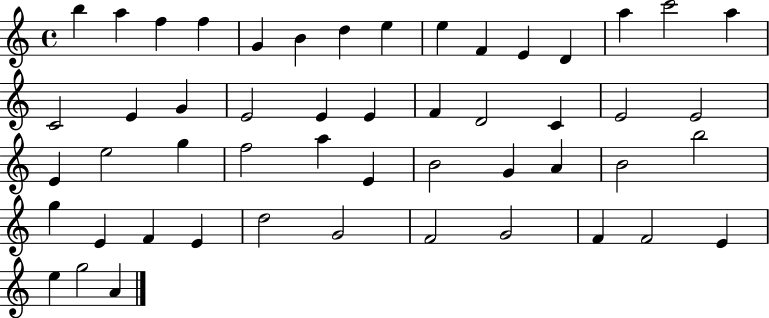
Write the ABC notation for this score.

X:1
T:
M:C
L:1/8
K:C
b2 a2 f2 f2 | G2 B2 d2 e2 | e2 F2 E2 D2 | a2 c'4 a2 |
C4 E2 G2 | E4 E2 E2 | F2 D4 C2 | E4 E4 |
E2 e4 g2 | f4 a2 E2 | B4 G2 A2 | B4 b4 |
g2 E2 F2 E2 | d4 G4 | F4 G4 | F2 F4 E2 |
e2 g4 A2 |]